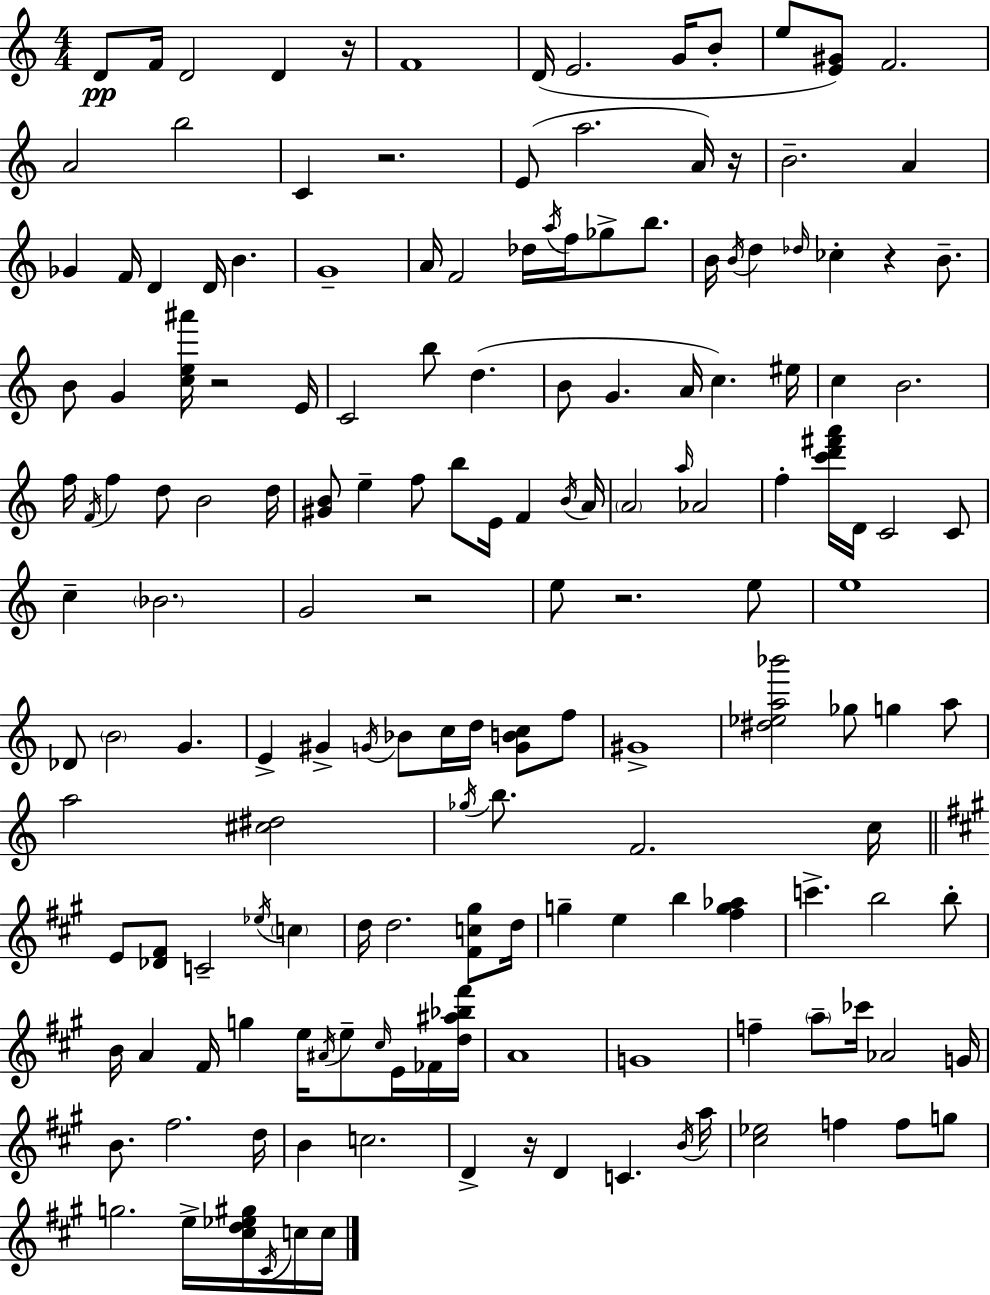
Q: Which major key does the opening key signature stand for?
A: C major